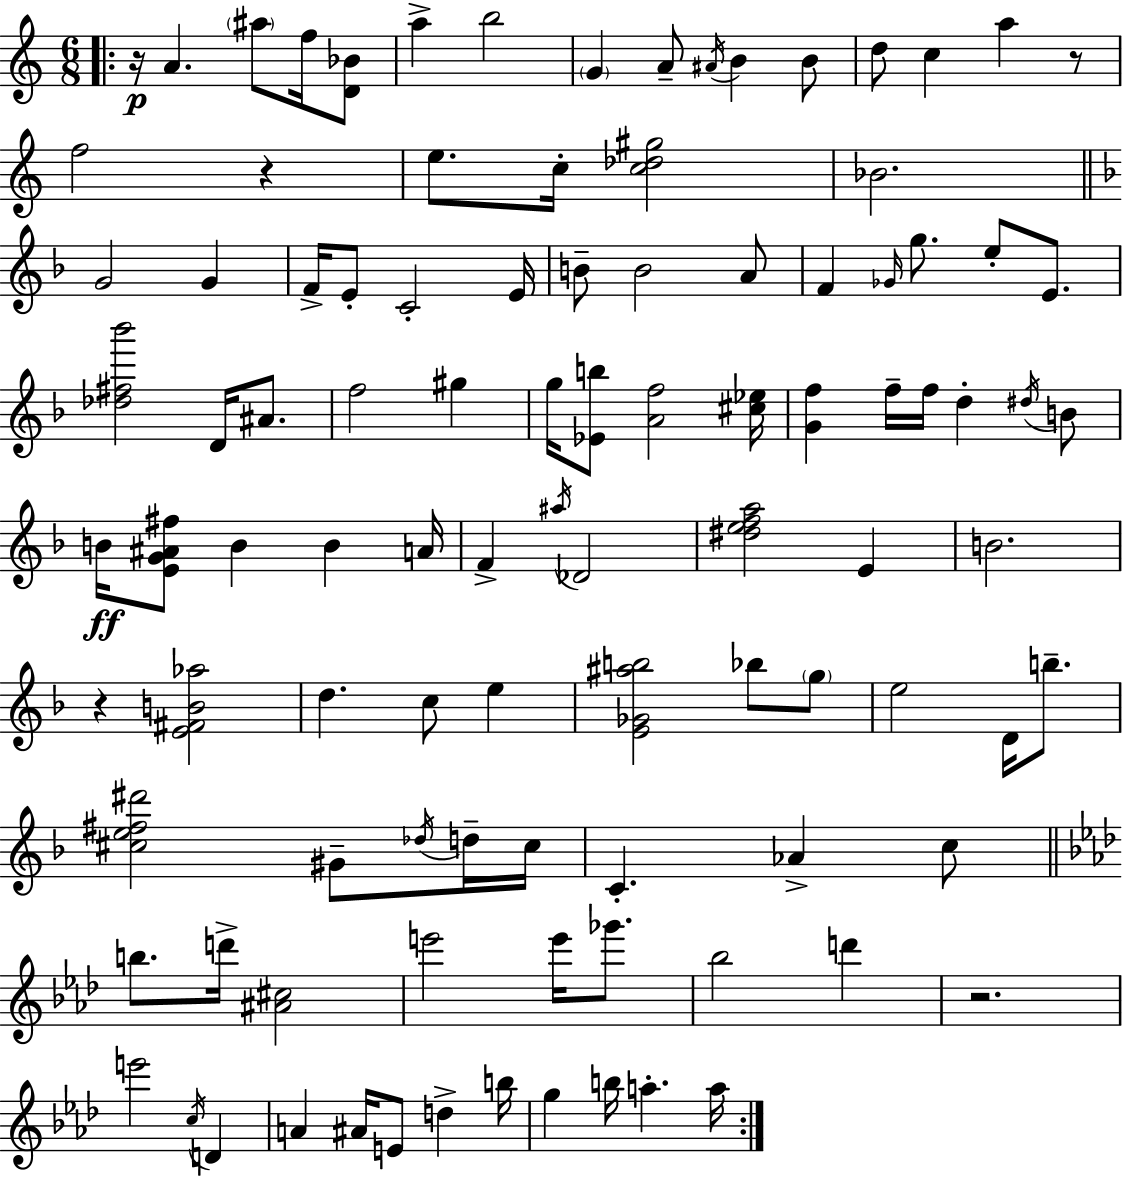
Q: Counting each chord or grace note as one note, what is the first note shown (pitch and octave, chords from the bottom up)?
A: A4